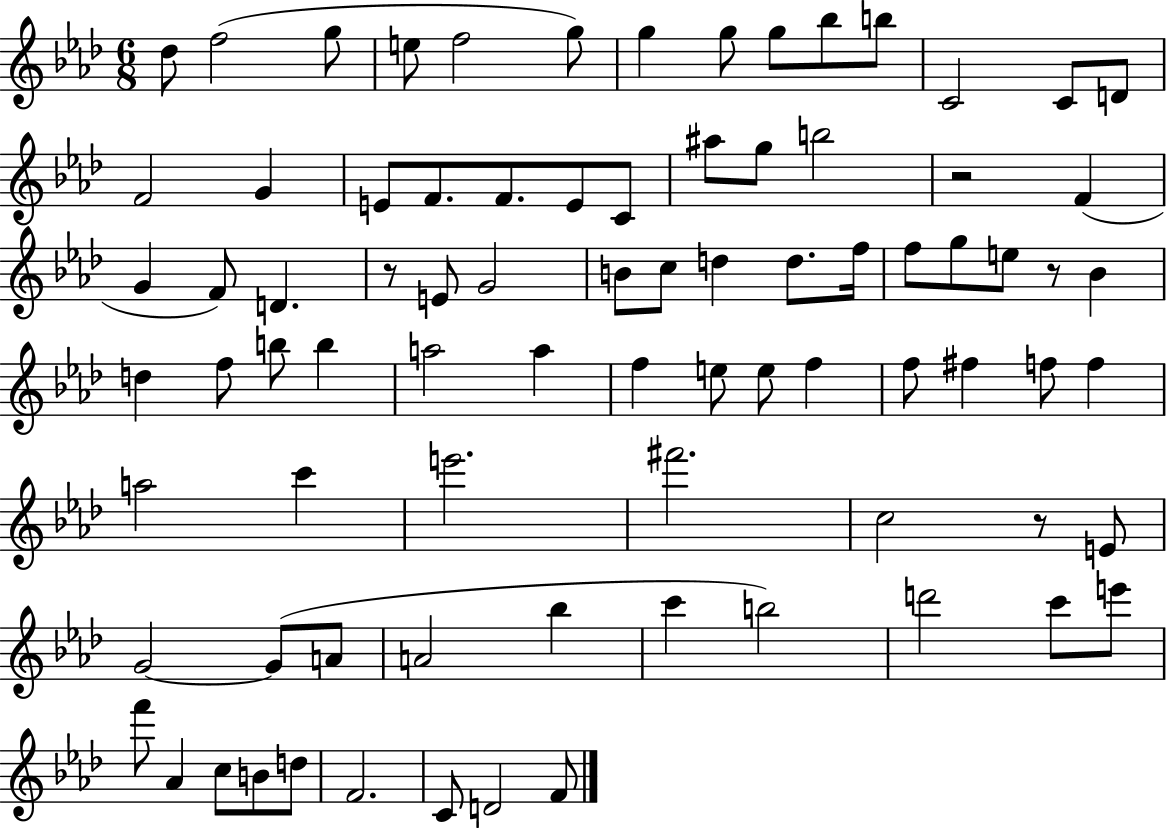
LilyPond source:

{
  \clef treble
  \numericTimeSignature
  \time 6/8
  \key aes \major
  des''8 f''2( g''8 | e''8 f''2 g''8) | g''4 g''8 g''8 bes''8 b''8 | c'2 c'8 d'8 | \break f'2 g'4 | e'8 f'8. f'8. e'8 c'8 | ais''8 g''8 b''2 | r2 f'4( | \break g'4 f'8) d'4. | r8 e'8 g'2 | b'8 c''8 d''4 d''8. f''16 | f''8 g''8 e''8 r8 bes'4 | \break d''4 f''8 b''8 b''4 | a''2 a''4 | f''4 e''8 e''8 f''4 | f''8 fis''4 f''8 f''4 | \break a''2 c'''4 | e'''2. | fis'''2. | c''2 r8 e'8 | \break g'2~ g'8( a'8 | a'2 bes''4 | c'''4 b''2) | d'''2 c'''8 e'''8 | \break f'''8 aes'4 c''8 b'8 d''8 | f'2. | c'8 d'2 f'8 | \bar "|."
}